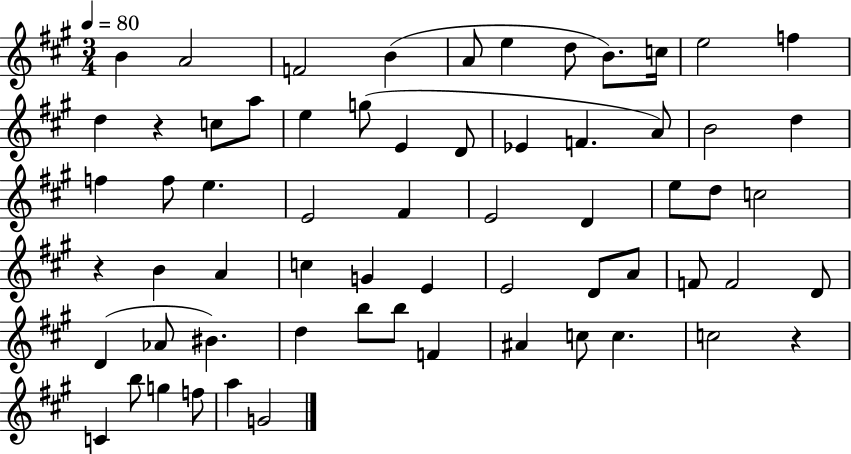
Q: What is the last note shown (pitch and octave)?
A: G4